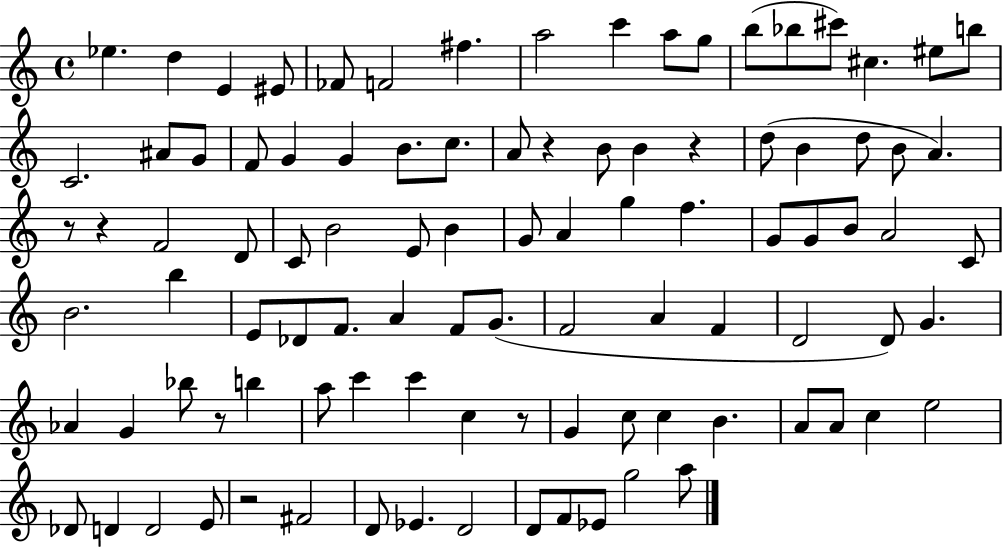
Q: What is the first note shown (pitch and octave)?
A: Eb5